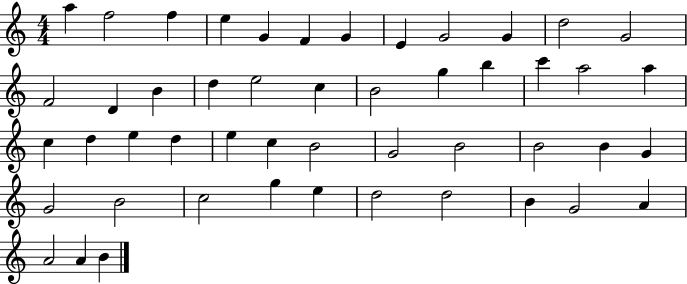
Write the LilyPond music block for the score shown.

{
  \clef treble
  \numericTimeSignature
  \time 4/4
  \key c \major
  a''4 f''2 f''4 | e''4 g'4 f'4 g'4 | e'4 g'2 g'4 | d''2 g'2 | \break f'2 d'4 b'4 | d''4 e''2 c''4 | b'2 g''4 b''4 | c'''4 a''2 a''4 | \break c''4 d''4 e''4 d''4 | e''4 c''4 b'2 | g'2 b'2 | b'2 b'4 g'4 | \break g'2 b'2 | c''2 g''4 e''4 | d''2 d''2 | b'4 g'2 a'4 | \break a'2 a'4 b'4 | \bar "|."
}